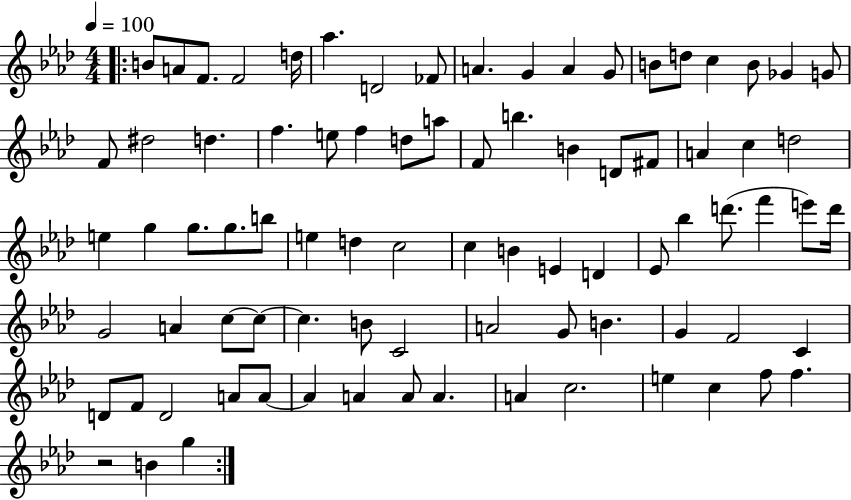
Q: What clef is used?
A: treble